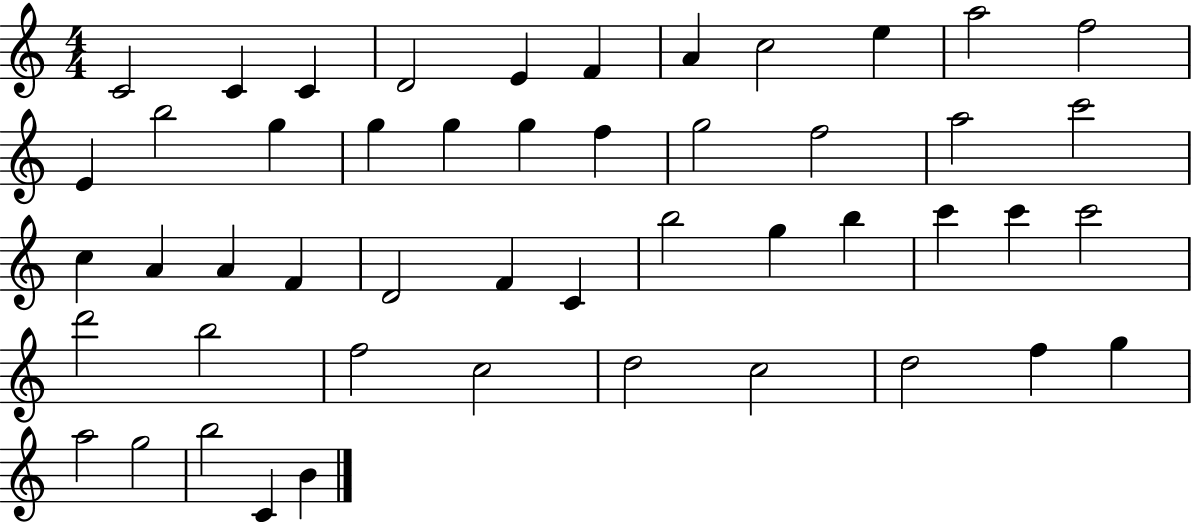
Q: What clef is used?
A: treble